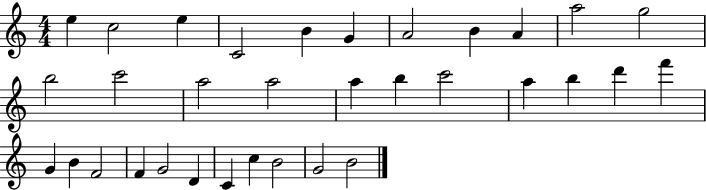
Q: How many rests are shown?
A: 0